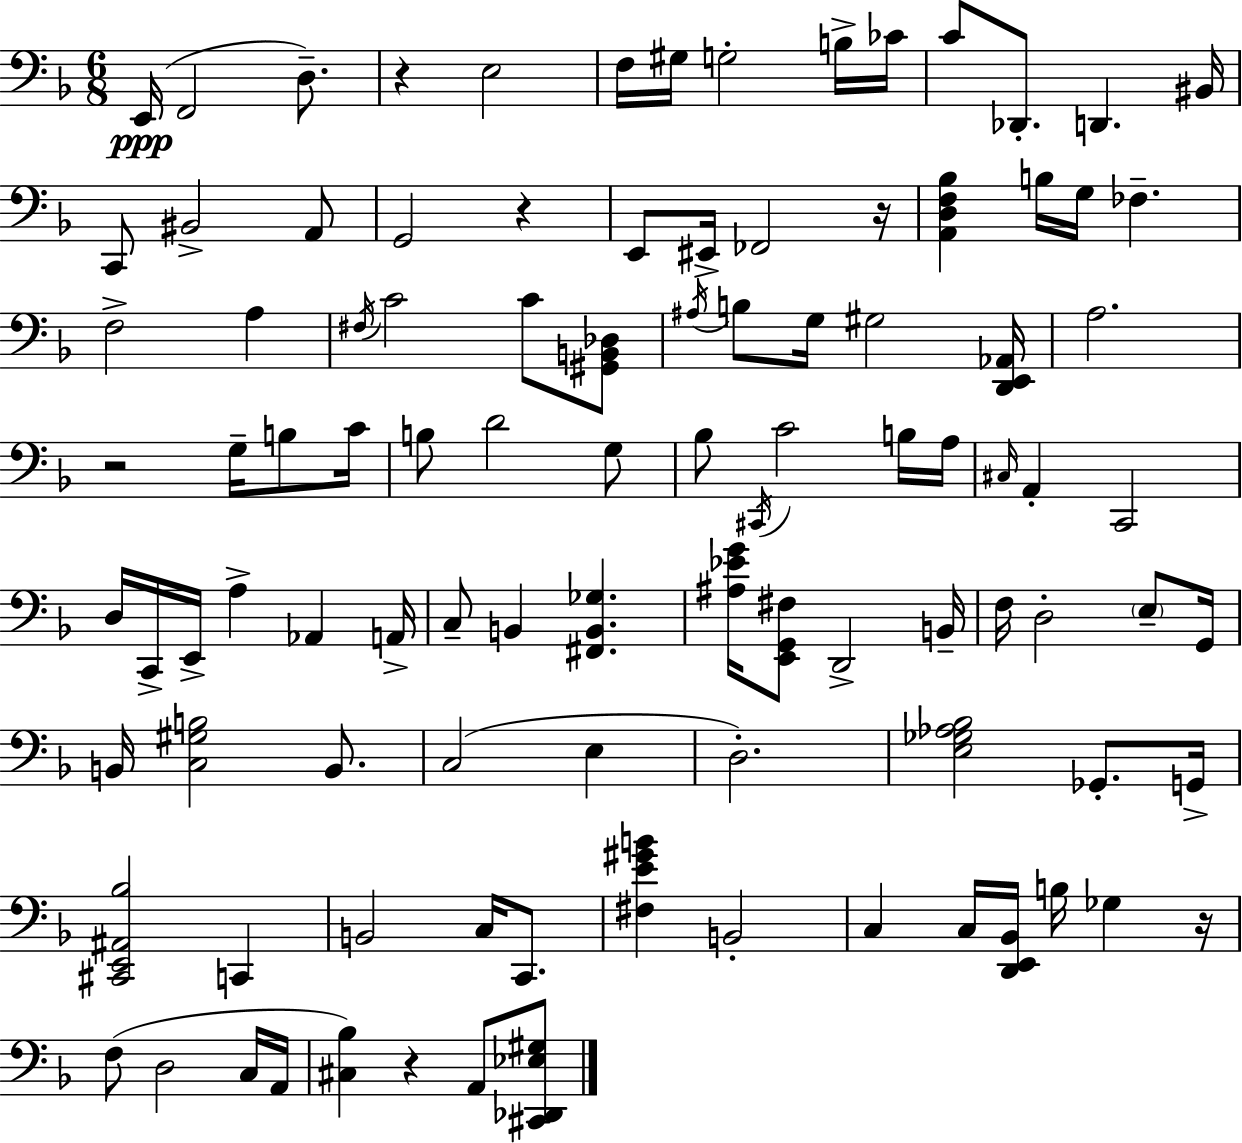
{
  \clef bass
  \numericTimeSignature
  \time 6/8
  \key d \minor
  e,16(\ppp f,2 d8.--) | r4 e2 | f16 gis16 g2-. b16-> ces'16 | c'8 des,8.-. d,4. bis,16 | \break c,8 bis,2-> a,8 | g,2 r4 | e,8 eis,16-> fes,2 r16 | <a, d f bes>4 b16 g16 fes4.-- | \break f2-> a4 | \acciaccatura { fis16 } c'2 c'8 <gis, b, des>8 | \acciaccatura { ais16 } b8 g16 gis2 <d, e, aes,>16 | a2. | \break r2 g16-- b8 c'16 | b8 d'2 g8 | bes8 \acciaccatura { cis,16 } c'2 b16 a16 | \grace { cis16 } a,4-. c,2 | \break d16 c,16-> e,16-> a4-> aes,4 a,16-> | c8-- b,4 <fis, b, ges>4. | <ais ees' g'>16 <e, g, fis>8 d,2-> b,16-- | f16 d2-. \parenthesize e8-- g,16 | \break b,16 <c gis b>2 b,8. | c2( e4 | d2.-.) | <e ges aes bes>2 ges,8.-. g,16-> | \break <cis, e, ais, bes>2 c,4 | b,2 c16 c,8. | <fis e' gis' b'>4 b,2-. | c4 c16 <d, e, bes,>16 b16 ges4 r16 | \break f8( d2 c16 a,16 | <cis bes>4) r4 a,8 <cis, des, ees gis>8 | \bar "|."
}